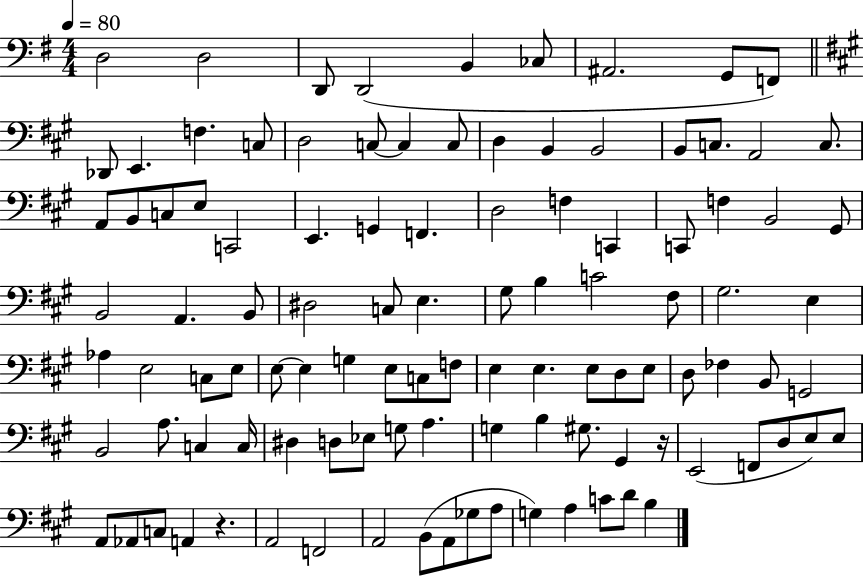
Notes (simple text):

D3/h D3/h D2/e D2/h B2/q Cb3/e A#2/h. G2/e F2/e Db2/e E2/q. F3/q. C3/e D3/h C3/e C3/q C3/e D3/q B2/q B2/h B2/e C3/e. A2/h C3/e. A2/e B2/e C3/e E3/e C2/h E2/q. G2/q F2/q. D3/h F3/q C2/q C2/e F3/q B2/h G#2/e B2/h A2/q. B2/e D#3/h C3/e E3/q. G#3/e B3/q C4/h F#3/e G#3/h. E3/q Ab3/q E3/h C3/e E3/e E3/e E3/q G3/q E3/e C3/e F3/e E3/q E3/q. E3/e D3/e E3/e D3/e Fb3/q B2/e G2/h B2/h A3/e. C3/q C3/s D#3/q D3/e Eb3/e G3/e A3/q. G3/q B3/q G#3/e. G#2/q R/s E2/h F2/e D3/e E3/e E3/e A2/e Ab2/e C3/e A2/q R/q. A2/h F2/h A2/h B2/e A2/e Gb3/e A3/e G3/q A3/q C4/e D4/e B3/q